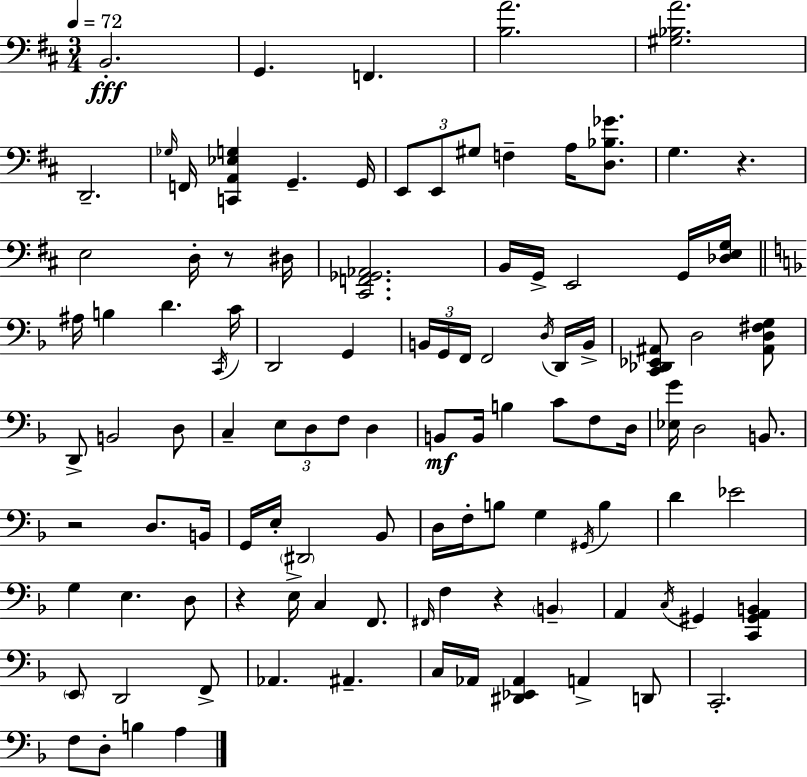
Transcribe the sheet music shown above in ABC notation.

X:1
T:
M:3/4
L:1/8
Q:1/4=72
K:D clef=bass
!fff!.B,,6 | G,,3 =F,,3 | [B,A]6 | [^G,_B,A]6 |
!tenuto!D,,6 | {_G,/2} =F,,/2 [=C,,A,,_E,=G,]2 !tenuto!=G,,3 =G,,/2 | (3E,, E,, ^G, !tenuto!=F,2 A,/2 [D,_B,_G]3/2 | G,3 z3 |
E,4 .D,/2 z ^D,/2 | [C,,=F,,_G,,_A,,]6 | B,,/2 !accent!G,,/2 E,,4 G,,/2 [_D,E,G,]/2 ||
K:Dm clef=bass
^A,/2 =B,2 D3 {/C,,/2} C/2 | D,,4 G,,2 | (3=B,,/2 G,,/2 F,,/2 F,,4 {/D,/2} D,,/2 !accent!=B,,/2 | [C,,_D,,_E,,^A,,] =D,4 [^A,,=D,^F,G,] |
!accent!D,, =B,,4 D, | !tenuto!C,2 (3E, D, F, D,2 | !mf!=B,, =B,,/2 =B,2 C F, D,/2 | [_E,G]/2 D,4 =B,,3/2 |
z4 D,3/2 =B,,/2 | G,,/2 .E,/2 ^D,,4 B,, | D,/2 .F,/2 =B, G,2 {/^G,,/2} =B,2 | D2 _E4 |
G,2 E,3 D, | z2 !accent!E,/2 C,2 F,,3/2 | {^F,,/2} =F,2 z2 !tenuto!=B,,2 | A,,2 {/C,/2} ^G,,2 [C,,^G,,A,,=B,,]2 |
E,, D,,4 !accent!F,, | _A,,3 !tenuto!^A,,3 | C,/2 _A,,/2 [^D,,_E,,_A,,]2 !accent!=A,,2 =D,, | .C,,6 |
F, .D, =B,2 A,2 |]